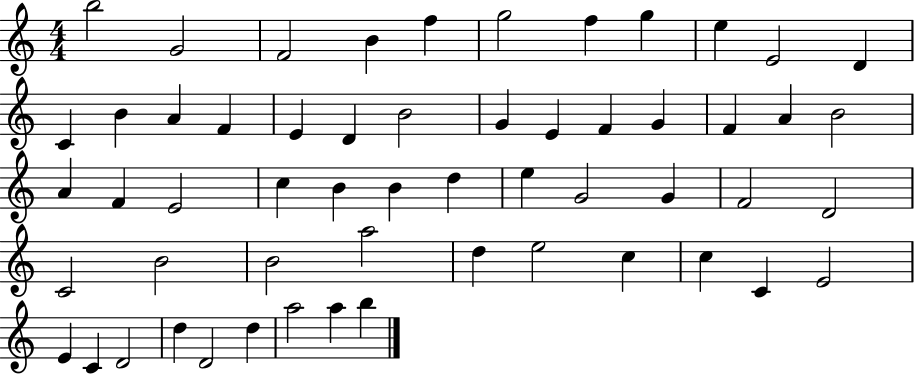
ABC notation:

X:1
T:
M:4/4
L:1/8
K:C
b4 G4 | F4 B2 f2 | g4 f2 g2 | e2 E4 D2 |
C2 B2 A2 F2 | E2 D2 B4 | G2 E2 F2 G2 | F2 A2 B4 |
A2 F2 E4 | c2 B2 B2 d2 | e2 G4 G2 | F4 D4 |
C4 B4 | B4 a4 | d2 e4 c2 | c2 C2 E4 |
E2 C2 D4 | d2 D4 d2 | a4 a2 b2 |]